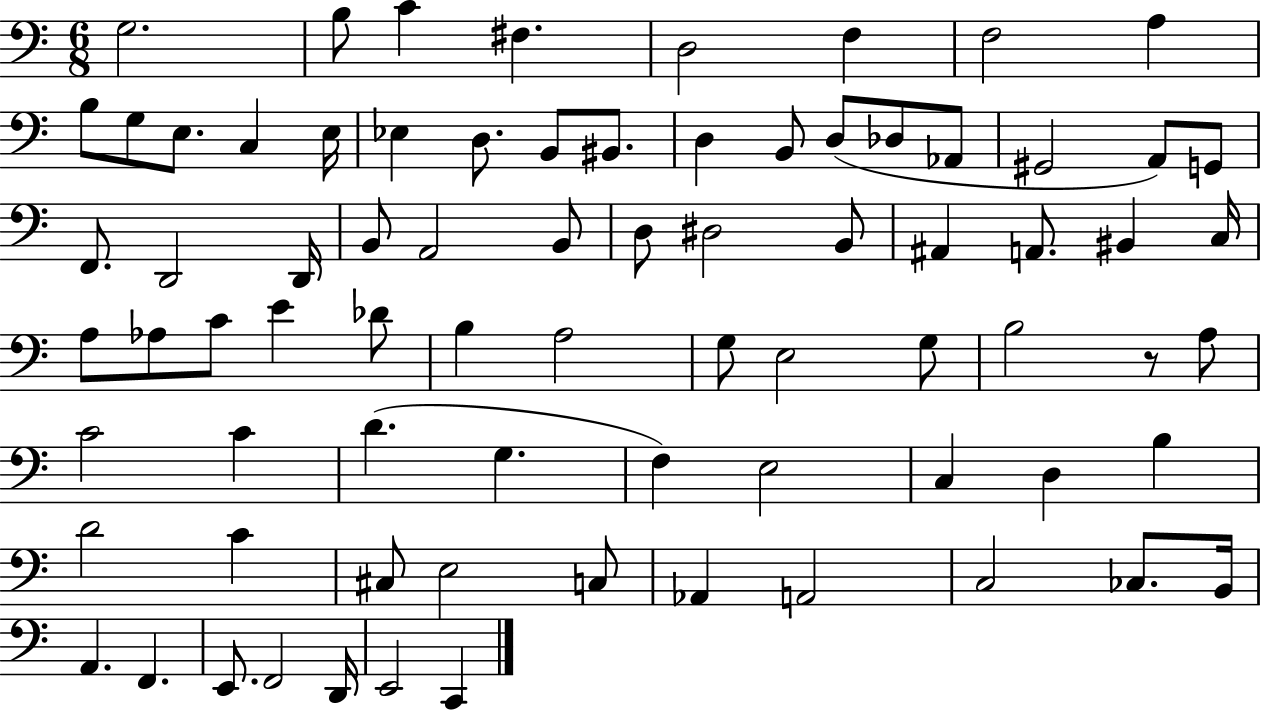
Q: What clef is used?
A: bass